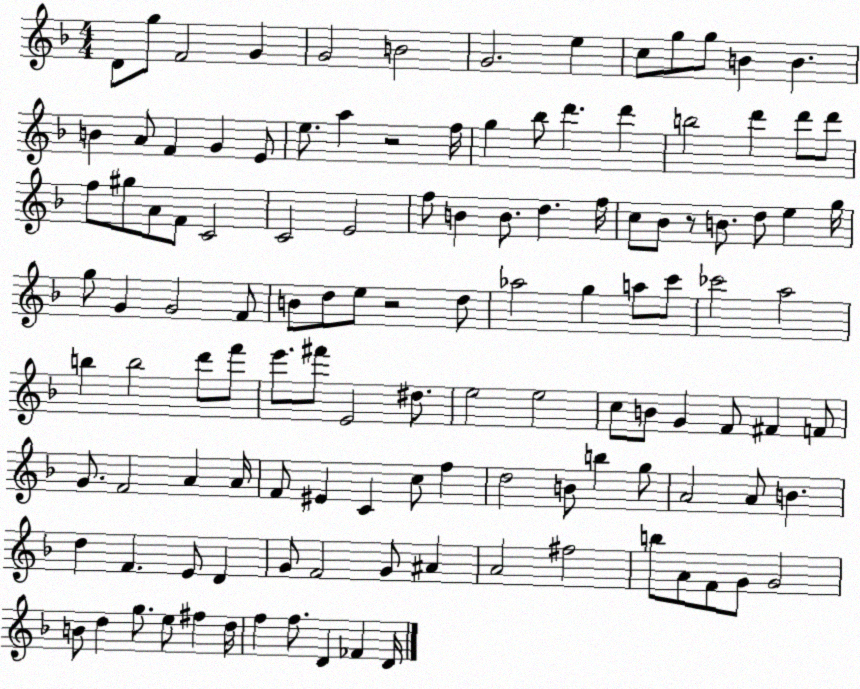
X:1
T:
M:4/4
L:1/8
K:F
D g F4 G2 | G4 =B4 | G6 e2 | c g g =B2 =B3 |
=B2 A F2 G2 E | e3/2 a2 z4 f/2 | g2 b d'3 d'2 | =b4 d'2 d' d' |
f ^g A F C4 | C4 E4 | f =B2 =B3/2 d3 f/2 | c B z =B3/2 d e2 g/2 |
g G2 G4 F | =B d e z4 d | _a4 g2 =a c' | _c'4 a4 |
=b2 =b4 d' f' | e'3/2 ^f' E4 ^d3/2 | e4 e4 | c =B G2 F ^F2 =F |
G3/2 F4 A2 A/2 | F ^E2 C2 c f2 | d4 =B =b2 g | A4 A =B3 |
d2 F3 E D2 | G F4 G ^A2 | A4 ^f4 | =b A F G G4 |
=B d2 g3/2 e ^f2 d/2 | f2 f3/2 D2 _F2 D/2 |]